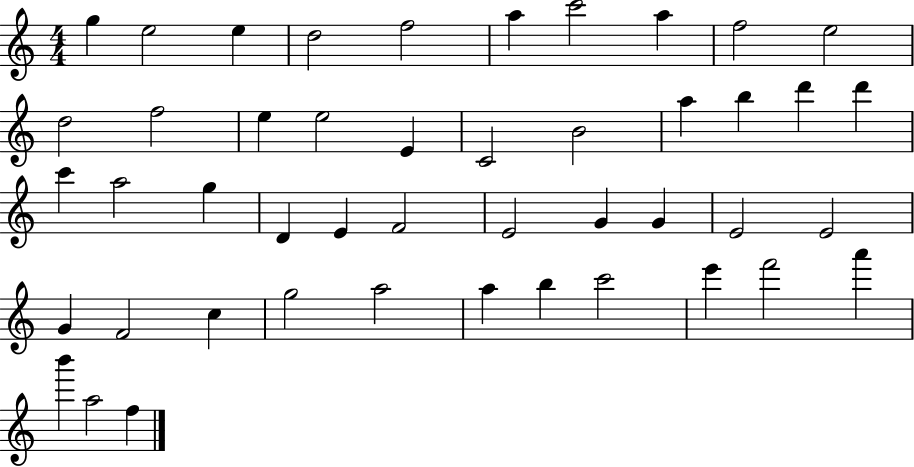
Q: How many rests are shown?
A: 0